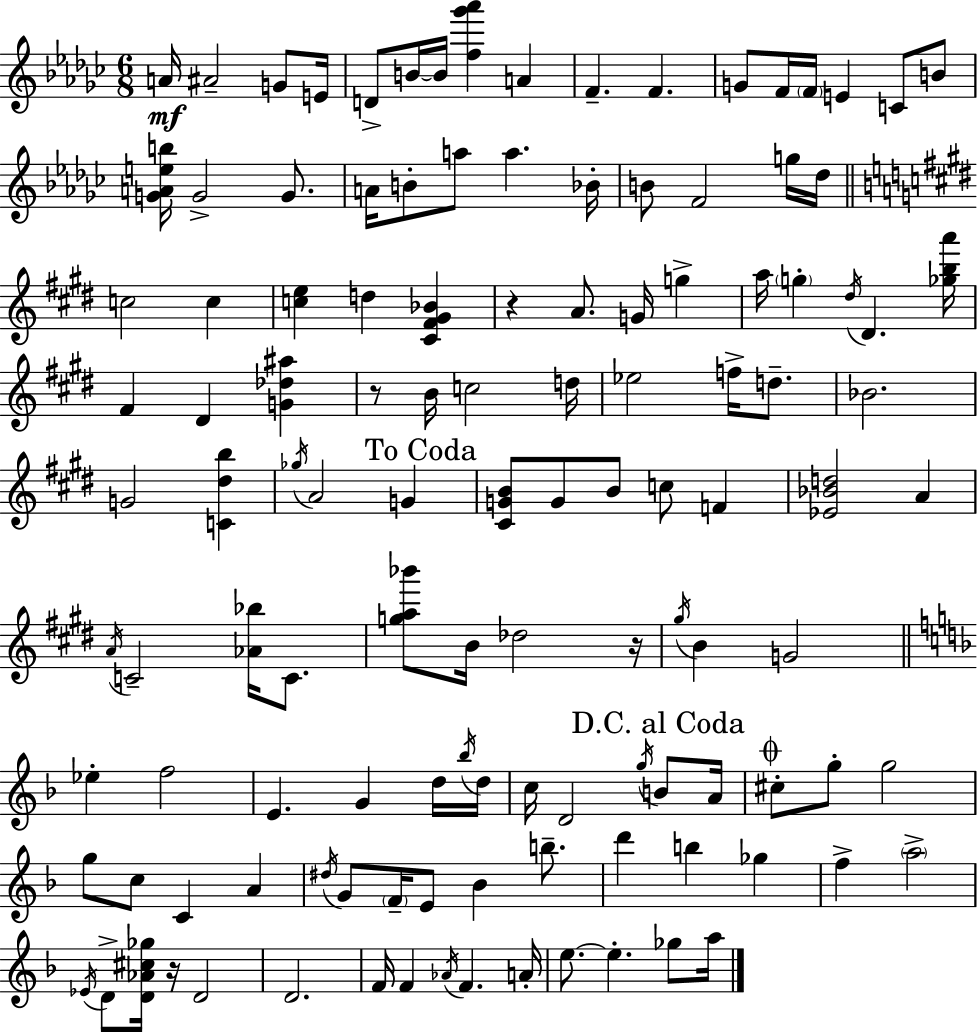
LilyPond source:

{
  \clef treble
  \numericTimeSignature
  \time 6/8
  \key ees \minor
  a'16\mf ais'2-- g'8 e'16 | d'8-> b'16~ b'16 <f'' ges''' aes'''>4 a'4 | f'4.-- f'4. | g'8 f'16 \parenthesize f'16 e'4 c'8 b'8 | \break <g' a' e'' b''>16 g'2-> g'8. | a'16 b'8-. a''8 a''4. bes'16-. | b'8 f'2 g''16 des''16 | \bar "||" \break \key e \major c''2 c''4 | <c'' e''>4 d''4 <cis' fis' gis' bes'>4 | r4 a'8. g'16 g''4-> | a''16 \parenthesize g''4-. \acciaccatura { dis''16 } dis'4. <ges'' b'' a'''>16 | \break fis'4 dis'4 <g' des'' ais''>4 | r8 b'16 c''2 d''16 | ees''2 f''16-> d''8.-- | bes'2. | \break g'2 <c' dis'' b''>4 | \acciaccatura { ges''16 } a'2 g'4 | \once \override Score.RehearsalMark.break-visibility = #begin-of-line-invisible \once \override Score.RehearsalMark.self-alignment-X = #RIGHT \mark "To Coda" <cis' g' b'>8 g'8 b'8 c''8 f'4 | <ees' bes' d''>2 a'4 | \break \acciaccatura { a'16 } c'2-- <aes' bes''>16 c'8. | <g'' a'' bes'''>8 b'16 des''2 r16 | \acciaccatura { gis''16 } b'4 g'2 | \bar "||" \break \key f \major ees''4-. f''2 | e'4. g'4 d''16 \acciaccatura { bes''16 } d''16 | c''16 d'2 \acciaccatura { g''16 } b'8 a'16 | \once \override Score.RehearsalMark.break-visibility = #begin-of-line-invisible \once \override Score.RehearsalMark.self-alignment-X = #RIGHT \mark "D.C. al Coda" <>^\markup { \musicglyph "scripts.coda" } cis''8-. g''8-. g''2 | \break g''8 c''8 c'4 a'4 | \acciaccatura { dis''16 } g'8 \parenthesize f'16-- e'8 bes'4 b''8.-- | d'''4 b''4 ges''4 | f''4-> \parenthesize a''2-> | \break \acciaccatura { ees'16 } d'8-> <d' aes' cis'' ges''>16 r16 d'2 | d'2. | f'16 f'4 \acciaccatura { aes'16 } f'4. a'16-. | e''8.~ e''4.-. ges''8 a''16 | \break \bar "|."
}